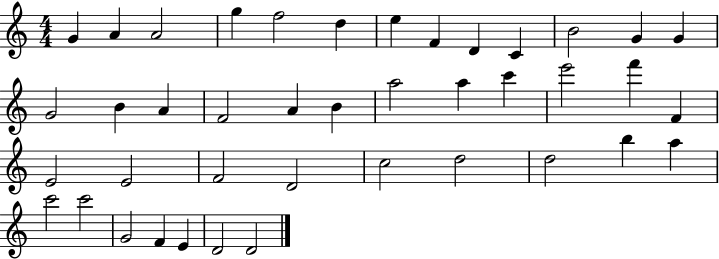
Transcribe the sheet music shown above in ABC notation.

X:1
T:
M:4/4
L:1/8
K:C
G2 A2 A4 | g2 f4 d2 | e2 F2 D2 C2 | B4 G2 G2 |
G4 B2 A2 | F4 A2 B2 | a4 a2 c'2 | e'4 f'2 F2 |
E4 E4 | F4 D4 | c4 d4 | d4 b2 a2 |
c'4 c'4 | G4 F2 E2 | D4 D4 |]